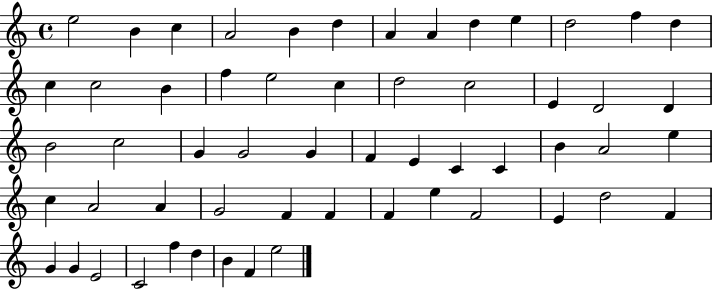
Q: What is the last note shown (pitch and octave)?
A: E5